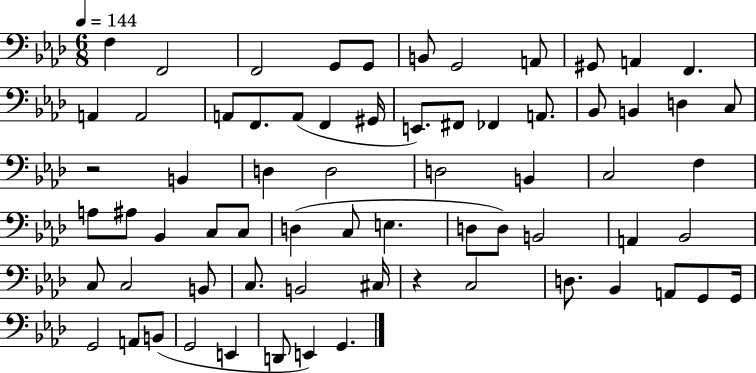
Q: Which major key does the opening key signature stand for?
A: Ab major